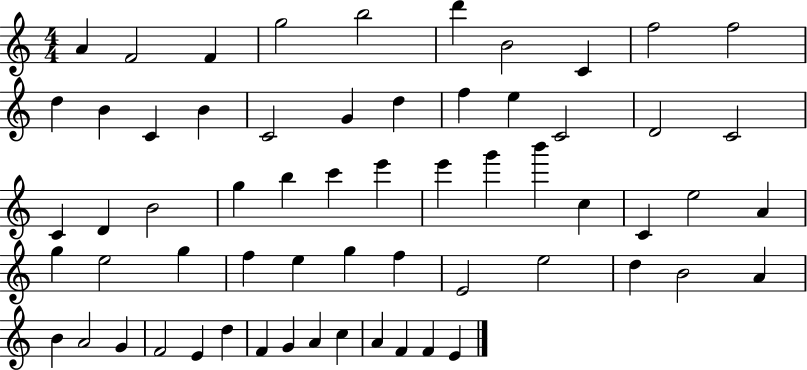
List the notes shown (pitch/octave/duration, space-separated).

A4/q F4/h F4/q G5/h B5/h D6/q B4/h C4/q F5/h F5/h D5/q B4/q C4/q B4/q C4/h G4/q D5/q F5/q E5/q C4/h D4/h C4/h C4/q D4/q B4/h G5/q B5/q C6/q E6/q E6/q G6/q B6/q C5/q C4/q E5/h A4/q G5/q E5/h G5/q F5/q E5/q G5/q F5/q E4/h E5/h D5/q B4/h A4/q B4/q A4/h G4/q F4/h E4/q D5/q F4/q G4/q A4/q C5/q A4/q F4/q F4/q E4/q